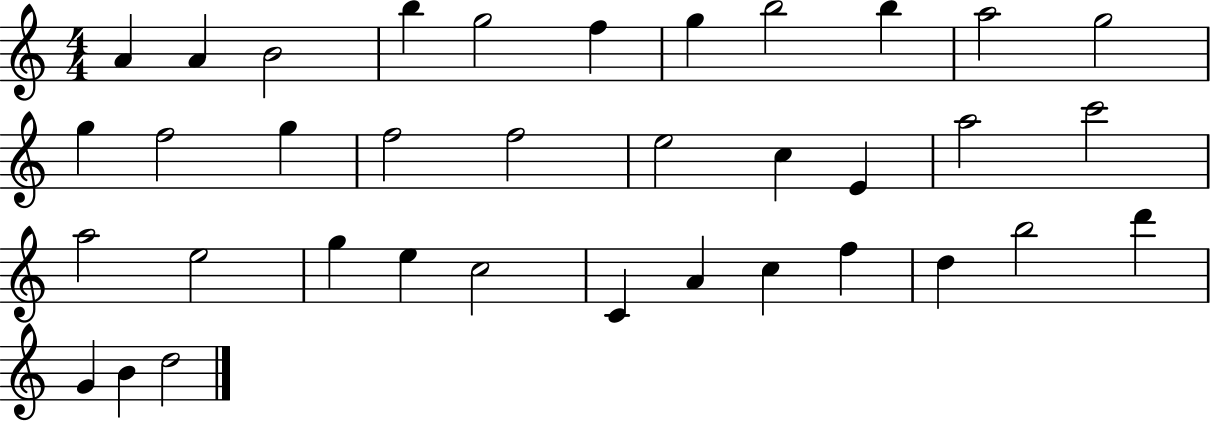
X:1
T:
M:4/4
L:1/8
K:C
A2 A2 B4 | b2 g4 f2 | g2 b4 b2 | a4 g4 |
g2 f4 g2 | f4 f4 | e4 c2 E2 | a4 c'4 |
a4 e4 | g2 e2 c4 | C2 A2 c2 f2 | d2 b4 d'2 |
G2 B2 d4 |]